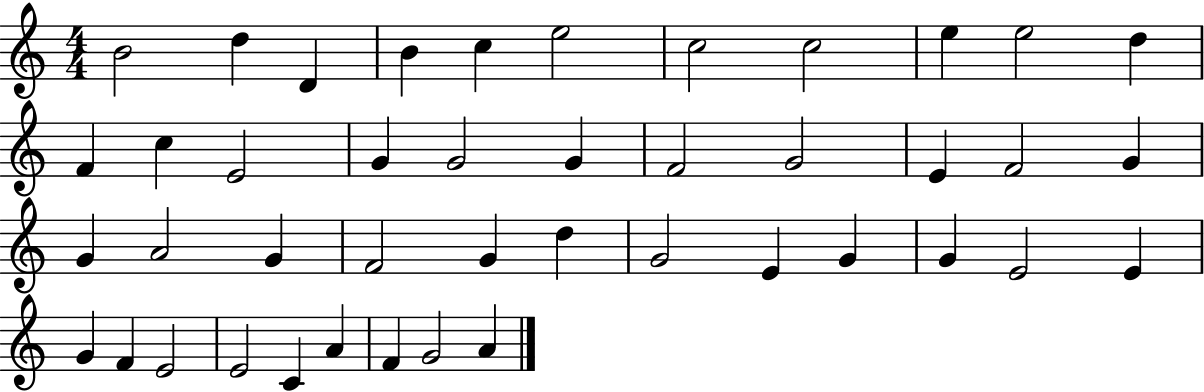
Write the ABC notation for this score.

X:1
T:
M:4/4
L:1/8
K:C
B4 d2 D2 | B2 c2 e4 | c4 c4 | e2 e4 d2 |
F2 c2 E4 | G2 G4 G2 | F4 G4 | E2 F4 G2 |
G2 A4 G2 | F4 G2 d2 | G4 E2 G2 | G2 E4 E2 |
G2 F2 E4 | E4 C2 A2 | F2 G4 A2 |]